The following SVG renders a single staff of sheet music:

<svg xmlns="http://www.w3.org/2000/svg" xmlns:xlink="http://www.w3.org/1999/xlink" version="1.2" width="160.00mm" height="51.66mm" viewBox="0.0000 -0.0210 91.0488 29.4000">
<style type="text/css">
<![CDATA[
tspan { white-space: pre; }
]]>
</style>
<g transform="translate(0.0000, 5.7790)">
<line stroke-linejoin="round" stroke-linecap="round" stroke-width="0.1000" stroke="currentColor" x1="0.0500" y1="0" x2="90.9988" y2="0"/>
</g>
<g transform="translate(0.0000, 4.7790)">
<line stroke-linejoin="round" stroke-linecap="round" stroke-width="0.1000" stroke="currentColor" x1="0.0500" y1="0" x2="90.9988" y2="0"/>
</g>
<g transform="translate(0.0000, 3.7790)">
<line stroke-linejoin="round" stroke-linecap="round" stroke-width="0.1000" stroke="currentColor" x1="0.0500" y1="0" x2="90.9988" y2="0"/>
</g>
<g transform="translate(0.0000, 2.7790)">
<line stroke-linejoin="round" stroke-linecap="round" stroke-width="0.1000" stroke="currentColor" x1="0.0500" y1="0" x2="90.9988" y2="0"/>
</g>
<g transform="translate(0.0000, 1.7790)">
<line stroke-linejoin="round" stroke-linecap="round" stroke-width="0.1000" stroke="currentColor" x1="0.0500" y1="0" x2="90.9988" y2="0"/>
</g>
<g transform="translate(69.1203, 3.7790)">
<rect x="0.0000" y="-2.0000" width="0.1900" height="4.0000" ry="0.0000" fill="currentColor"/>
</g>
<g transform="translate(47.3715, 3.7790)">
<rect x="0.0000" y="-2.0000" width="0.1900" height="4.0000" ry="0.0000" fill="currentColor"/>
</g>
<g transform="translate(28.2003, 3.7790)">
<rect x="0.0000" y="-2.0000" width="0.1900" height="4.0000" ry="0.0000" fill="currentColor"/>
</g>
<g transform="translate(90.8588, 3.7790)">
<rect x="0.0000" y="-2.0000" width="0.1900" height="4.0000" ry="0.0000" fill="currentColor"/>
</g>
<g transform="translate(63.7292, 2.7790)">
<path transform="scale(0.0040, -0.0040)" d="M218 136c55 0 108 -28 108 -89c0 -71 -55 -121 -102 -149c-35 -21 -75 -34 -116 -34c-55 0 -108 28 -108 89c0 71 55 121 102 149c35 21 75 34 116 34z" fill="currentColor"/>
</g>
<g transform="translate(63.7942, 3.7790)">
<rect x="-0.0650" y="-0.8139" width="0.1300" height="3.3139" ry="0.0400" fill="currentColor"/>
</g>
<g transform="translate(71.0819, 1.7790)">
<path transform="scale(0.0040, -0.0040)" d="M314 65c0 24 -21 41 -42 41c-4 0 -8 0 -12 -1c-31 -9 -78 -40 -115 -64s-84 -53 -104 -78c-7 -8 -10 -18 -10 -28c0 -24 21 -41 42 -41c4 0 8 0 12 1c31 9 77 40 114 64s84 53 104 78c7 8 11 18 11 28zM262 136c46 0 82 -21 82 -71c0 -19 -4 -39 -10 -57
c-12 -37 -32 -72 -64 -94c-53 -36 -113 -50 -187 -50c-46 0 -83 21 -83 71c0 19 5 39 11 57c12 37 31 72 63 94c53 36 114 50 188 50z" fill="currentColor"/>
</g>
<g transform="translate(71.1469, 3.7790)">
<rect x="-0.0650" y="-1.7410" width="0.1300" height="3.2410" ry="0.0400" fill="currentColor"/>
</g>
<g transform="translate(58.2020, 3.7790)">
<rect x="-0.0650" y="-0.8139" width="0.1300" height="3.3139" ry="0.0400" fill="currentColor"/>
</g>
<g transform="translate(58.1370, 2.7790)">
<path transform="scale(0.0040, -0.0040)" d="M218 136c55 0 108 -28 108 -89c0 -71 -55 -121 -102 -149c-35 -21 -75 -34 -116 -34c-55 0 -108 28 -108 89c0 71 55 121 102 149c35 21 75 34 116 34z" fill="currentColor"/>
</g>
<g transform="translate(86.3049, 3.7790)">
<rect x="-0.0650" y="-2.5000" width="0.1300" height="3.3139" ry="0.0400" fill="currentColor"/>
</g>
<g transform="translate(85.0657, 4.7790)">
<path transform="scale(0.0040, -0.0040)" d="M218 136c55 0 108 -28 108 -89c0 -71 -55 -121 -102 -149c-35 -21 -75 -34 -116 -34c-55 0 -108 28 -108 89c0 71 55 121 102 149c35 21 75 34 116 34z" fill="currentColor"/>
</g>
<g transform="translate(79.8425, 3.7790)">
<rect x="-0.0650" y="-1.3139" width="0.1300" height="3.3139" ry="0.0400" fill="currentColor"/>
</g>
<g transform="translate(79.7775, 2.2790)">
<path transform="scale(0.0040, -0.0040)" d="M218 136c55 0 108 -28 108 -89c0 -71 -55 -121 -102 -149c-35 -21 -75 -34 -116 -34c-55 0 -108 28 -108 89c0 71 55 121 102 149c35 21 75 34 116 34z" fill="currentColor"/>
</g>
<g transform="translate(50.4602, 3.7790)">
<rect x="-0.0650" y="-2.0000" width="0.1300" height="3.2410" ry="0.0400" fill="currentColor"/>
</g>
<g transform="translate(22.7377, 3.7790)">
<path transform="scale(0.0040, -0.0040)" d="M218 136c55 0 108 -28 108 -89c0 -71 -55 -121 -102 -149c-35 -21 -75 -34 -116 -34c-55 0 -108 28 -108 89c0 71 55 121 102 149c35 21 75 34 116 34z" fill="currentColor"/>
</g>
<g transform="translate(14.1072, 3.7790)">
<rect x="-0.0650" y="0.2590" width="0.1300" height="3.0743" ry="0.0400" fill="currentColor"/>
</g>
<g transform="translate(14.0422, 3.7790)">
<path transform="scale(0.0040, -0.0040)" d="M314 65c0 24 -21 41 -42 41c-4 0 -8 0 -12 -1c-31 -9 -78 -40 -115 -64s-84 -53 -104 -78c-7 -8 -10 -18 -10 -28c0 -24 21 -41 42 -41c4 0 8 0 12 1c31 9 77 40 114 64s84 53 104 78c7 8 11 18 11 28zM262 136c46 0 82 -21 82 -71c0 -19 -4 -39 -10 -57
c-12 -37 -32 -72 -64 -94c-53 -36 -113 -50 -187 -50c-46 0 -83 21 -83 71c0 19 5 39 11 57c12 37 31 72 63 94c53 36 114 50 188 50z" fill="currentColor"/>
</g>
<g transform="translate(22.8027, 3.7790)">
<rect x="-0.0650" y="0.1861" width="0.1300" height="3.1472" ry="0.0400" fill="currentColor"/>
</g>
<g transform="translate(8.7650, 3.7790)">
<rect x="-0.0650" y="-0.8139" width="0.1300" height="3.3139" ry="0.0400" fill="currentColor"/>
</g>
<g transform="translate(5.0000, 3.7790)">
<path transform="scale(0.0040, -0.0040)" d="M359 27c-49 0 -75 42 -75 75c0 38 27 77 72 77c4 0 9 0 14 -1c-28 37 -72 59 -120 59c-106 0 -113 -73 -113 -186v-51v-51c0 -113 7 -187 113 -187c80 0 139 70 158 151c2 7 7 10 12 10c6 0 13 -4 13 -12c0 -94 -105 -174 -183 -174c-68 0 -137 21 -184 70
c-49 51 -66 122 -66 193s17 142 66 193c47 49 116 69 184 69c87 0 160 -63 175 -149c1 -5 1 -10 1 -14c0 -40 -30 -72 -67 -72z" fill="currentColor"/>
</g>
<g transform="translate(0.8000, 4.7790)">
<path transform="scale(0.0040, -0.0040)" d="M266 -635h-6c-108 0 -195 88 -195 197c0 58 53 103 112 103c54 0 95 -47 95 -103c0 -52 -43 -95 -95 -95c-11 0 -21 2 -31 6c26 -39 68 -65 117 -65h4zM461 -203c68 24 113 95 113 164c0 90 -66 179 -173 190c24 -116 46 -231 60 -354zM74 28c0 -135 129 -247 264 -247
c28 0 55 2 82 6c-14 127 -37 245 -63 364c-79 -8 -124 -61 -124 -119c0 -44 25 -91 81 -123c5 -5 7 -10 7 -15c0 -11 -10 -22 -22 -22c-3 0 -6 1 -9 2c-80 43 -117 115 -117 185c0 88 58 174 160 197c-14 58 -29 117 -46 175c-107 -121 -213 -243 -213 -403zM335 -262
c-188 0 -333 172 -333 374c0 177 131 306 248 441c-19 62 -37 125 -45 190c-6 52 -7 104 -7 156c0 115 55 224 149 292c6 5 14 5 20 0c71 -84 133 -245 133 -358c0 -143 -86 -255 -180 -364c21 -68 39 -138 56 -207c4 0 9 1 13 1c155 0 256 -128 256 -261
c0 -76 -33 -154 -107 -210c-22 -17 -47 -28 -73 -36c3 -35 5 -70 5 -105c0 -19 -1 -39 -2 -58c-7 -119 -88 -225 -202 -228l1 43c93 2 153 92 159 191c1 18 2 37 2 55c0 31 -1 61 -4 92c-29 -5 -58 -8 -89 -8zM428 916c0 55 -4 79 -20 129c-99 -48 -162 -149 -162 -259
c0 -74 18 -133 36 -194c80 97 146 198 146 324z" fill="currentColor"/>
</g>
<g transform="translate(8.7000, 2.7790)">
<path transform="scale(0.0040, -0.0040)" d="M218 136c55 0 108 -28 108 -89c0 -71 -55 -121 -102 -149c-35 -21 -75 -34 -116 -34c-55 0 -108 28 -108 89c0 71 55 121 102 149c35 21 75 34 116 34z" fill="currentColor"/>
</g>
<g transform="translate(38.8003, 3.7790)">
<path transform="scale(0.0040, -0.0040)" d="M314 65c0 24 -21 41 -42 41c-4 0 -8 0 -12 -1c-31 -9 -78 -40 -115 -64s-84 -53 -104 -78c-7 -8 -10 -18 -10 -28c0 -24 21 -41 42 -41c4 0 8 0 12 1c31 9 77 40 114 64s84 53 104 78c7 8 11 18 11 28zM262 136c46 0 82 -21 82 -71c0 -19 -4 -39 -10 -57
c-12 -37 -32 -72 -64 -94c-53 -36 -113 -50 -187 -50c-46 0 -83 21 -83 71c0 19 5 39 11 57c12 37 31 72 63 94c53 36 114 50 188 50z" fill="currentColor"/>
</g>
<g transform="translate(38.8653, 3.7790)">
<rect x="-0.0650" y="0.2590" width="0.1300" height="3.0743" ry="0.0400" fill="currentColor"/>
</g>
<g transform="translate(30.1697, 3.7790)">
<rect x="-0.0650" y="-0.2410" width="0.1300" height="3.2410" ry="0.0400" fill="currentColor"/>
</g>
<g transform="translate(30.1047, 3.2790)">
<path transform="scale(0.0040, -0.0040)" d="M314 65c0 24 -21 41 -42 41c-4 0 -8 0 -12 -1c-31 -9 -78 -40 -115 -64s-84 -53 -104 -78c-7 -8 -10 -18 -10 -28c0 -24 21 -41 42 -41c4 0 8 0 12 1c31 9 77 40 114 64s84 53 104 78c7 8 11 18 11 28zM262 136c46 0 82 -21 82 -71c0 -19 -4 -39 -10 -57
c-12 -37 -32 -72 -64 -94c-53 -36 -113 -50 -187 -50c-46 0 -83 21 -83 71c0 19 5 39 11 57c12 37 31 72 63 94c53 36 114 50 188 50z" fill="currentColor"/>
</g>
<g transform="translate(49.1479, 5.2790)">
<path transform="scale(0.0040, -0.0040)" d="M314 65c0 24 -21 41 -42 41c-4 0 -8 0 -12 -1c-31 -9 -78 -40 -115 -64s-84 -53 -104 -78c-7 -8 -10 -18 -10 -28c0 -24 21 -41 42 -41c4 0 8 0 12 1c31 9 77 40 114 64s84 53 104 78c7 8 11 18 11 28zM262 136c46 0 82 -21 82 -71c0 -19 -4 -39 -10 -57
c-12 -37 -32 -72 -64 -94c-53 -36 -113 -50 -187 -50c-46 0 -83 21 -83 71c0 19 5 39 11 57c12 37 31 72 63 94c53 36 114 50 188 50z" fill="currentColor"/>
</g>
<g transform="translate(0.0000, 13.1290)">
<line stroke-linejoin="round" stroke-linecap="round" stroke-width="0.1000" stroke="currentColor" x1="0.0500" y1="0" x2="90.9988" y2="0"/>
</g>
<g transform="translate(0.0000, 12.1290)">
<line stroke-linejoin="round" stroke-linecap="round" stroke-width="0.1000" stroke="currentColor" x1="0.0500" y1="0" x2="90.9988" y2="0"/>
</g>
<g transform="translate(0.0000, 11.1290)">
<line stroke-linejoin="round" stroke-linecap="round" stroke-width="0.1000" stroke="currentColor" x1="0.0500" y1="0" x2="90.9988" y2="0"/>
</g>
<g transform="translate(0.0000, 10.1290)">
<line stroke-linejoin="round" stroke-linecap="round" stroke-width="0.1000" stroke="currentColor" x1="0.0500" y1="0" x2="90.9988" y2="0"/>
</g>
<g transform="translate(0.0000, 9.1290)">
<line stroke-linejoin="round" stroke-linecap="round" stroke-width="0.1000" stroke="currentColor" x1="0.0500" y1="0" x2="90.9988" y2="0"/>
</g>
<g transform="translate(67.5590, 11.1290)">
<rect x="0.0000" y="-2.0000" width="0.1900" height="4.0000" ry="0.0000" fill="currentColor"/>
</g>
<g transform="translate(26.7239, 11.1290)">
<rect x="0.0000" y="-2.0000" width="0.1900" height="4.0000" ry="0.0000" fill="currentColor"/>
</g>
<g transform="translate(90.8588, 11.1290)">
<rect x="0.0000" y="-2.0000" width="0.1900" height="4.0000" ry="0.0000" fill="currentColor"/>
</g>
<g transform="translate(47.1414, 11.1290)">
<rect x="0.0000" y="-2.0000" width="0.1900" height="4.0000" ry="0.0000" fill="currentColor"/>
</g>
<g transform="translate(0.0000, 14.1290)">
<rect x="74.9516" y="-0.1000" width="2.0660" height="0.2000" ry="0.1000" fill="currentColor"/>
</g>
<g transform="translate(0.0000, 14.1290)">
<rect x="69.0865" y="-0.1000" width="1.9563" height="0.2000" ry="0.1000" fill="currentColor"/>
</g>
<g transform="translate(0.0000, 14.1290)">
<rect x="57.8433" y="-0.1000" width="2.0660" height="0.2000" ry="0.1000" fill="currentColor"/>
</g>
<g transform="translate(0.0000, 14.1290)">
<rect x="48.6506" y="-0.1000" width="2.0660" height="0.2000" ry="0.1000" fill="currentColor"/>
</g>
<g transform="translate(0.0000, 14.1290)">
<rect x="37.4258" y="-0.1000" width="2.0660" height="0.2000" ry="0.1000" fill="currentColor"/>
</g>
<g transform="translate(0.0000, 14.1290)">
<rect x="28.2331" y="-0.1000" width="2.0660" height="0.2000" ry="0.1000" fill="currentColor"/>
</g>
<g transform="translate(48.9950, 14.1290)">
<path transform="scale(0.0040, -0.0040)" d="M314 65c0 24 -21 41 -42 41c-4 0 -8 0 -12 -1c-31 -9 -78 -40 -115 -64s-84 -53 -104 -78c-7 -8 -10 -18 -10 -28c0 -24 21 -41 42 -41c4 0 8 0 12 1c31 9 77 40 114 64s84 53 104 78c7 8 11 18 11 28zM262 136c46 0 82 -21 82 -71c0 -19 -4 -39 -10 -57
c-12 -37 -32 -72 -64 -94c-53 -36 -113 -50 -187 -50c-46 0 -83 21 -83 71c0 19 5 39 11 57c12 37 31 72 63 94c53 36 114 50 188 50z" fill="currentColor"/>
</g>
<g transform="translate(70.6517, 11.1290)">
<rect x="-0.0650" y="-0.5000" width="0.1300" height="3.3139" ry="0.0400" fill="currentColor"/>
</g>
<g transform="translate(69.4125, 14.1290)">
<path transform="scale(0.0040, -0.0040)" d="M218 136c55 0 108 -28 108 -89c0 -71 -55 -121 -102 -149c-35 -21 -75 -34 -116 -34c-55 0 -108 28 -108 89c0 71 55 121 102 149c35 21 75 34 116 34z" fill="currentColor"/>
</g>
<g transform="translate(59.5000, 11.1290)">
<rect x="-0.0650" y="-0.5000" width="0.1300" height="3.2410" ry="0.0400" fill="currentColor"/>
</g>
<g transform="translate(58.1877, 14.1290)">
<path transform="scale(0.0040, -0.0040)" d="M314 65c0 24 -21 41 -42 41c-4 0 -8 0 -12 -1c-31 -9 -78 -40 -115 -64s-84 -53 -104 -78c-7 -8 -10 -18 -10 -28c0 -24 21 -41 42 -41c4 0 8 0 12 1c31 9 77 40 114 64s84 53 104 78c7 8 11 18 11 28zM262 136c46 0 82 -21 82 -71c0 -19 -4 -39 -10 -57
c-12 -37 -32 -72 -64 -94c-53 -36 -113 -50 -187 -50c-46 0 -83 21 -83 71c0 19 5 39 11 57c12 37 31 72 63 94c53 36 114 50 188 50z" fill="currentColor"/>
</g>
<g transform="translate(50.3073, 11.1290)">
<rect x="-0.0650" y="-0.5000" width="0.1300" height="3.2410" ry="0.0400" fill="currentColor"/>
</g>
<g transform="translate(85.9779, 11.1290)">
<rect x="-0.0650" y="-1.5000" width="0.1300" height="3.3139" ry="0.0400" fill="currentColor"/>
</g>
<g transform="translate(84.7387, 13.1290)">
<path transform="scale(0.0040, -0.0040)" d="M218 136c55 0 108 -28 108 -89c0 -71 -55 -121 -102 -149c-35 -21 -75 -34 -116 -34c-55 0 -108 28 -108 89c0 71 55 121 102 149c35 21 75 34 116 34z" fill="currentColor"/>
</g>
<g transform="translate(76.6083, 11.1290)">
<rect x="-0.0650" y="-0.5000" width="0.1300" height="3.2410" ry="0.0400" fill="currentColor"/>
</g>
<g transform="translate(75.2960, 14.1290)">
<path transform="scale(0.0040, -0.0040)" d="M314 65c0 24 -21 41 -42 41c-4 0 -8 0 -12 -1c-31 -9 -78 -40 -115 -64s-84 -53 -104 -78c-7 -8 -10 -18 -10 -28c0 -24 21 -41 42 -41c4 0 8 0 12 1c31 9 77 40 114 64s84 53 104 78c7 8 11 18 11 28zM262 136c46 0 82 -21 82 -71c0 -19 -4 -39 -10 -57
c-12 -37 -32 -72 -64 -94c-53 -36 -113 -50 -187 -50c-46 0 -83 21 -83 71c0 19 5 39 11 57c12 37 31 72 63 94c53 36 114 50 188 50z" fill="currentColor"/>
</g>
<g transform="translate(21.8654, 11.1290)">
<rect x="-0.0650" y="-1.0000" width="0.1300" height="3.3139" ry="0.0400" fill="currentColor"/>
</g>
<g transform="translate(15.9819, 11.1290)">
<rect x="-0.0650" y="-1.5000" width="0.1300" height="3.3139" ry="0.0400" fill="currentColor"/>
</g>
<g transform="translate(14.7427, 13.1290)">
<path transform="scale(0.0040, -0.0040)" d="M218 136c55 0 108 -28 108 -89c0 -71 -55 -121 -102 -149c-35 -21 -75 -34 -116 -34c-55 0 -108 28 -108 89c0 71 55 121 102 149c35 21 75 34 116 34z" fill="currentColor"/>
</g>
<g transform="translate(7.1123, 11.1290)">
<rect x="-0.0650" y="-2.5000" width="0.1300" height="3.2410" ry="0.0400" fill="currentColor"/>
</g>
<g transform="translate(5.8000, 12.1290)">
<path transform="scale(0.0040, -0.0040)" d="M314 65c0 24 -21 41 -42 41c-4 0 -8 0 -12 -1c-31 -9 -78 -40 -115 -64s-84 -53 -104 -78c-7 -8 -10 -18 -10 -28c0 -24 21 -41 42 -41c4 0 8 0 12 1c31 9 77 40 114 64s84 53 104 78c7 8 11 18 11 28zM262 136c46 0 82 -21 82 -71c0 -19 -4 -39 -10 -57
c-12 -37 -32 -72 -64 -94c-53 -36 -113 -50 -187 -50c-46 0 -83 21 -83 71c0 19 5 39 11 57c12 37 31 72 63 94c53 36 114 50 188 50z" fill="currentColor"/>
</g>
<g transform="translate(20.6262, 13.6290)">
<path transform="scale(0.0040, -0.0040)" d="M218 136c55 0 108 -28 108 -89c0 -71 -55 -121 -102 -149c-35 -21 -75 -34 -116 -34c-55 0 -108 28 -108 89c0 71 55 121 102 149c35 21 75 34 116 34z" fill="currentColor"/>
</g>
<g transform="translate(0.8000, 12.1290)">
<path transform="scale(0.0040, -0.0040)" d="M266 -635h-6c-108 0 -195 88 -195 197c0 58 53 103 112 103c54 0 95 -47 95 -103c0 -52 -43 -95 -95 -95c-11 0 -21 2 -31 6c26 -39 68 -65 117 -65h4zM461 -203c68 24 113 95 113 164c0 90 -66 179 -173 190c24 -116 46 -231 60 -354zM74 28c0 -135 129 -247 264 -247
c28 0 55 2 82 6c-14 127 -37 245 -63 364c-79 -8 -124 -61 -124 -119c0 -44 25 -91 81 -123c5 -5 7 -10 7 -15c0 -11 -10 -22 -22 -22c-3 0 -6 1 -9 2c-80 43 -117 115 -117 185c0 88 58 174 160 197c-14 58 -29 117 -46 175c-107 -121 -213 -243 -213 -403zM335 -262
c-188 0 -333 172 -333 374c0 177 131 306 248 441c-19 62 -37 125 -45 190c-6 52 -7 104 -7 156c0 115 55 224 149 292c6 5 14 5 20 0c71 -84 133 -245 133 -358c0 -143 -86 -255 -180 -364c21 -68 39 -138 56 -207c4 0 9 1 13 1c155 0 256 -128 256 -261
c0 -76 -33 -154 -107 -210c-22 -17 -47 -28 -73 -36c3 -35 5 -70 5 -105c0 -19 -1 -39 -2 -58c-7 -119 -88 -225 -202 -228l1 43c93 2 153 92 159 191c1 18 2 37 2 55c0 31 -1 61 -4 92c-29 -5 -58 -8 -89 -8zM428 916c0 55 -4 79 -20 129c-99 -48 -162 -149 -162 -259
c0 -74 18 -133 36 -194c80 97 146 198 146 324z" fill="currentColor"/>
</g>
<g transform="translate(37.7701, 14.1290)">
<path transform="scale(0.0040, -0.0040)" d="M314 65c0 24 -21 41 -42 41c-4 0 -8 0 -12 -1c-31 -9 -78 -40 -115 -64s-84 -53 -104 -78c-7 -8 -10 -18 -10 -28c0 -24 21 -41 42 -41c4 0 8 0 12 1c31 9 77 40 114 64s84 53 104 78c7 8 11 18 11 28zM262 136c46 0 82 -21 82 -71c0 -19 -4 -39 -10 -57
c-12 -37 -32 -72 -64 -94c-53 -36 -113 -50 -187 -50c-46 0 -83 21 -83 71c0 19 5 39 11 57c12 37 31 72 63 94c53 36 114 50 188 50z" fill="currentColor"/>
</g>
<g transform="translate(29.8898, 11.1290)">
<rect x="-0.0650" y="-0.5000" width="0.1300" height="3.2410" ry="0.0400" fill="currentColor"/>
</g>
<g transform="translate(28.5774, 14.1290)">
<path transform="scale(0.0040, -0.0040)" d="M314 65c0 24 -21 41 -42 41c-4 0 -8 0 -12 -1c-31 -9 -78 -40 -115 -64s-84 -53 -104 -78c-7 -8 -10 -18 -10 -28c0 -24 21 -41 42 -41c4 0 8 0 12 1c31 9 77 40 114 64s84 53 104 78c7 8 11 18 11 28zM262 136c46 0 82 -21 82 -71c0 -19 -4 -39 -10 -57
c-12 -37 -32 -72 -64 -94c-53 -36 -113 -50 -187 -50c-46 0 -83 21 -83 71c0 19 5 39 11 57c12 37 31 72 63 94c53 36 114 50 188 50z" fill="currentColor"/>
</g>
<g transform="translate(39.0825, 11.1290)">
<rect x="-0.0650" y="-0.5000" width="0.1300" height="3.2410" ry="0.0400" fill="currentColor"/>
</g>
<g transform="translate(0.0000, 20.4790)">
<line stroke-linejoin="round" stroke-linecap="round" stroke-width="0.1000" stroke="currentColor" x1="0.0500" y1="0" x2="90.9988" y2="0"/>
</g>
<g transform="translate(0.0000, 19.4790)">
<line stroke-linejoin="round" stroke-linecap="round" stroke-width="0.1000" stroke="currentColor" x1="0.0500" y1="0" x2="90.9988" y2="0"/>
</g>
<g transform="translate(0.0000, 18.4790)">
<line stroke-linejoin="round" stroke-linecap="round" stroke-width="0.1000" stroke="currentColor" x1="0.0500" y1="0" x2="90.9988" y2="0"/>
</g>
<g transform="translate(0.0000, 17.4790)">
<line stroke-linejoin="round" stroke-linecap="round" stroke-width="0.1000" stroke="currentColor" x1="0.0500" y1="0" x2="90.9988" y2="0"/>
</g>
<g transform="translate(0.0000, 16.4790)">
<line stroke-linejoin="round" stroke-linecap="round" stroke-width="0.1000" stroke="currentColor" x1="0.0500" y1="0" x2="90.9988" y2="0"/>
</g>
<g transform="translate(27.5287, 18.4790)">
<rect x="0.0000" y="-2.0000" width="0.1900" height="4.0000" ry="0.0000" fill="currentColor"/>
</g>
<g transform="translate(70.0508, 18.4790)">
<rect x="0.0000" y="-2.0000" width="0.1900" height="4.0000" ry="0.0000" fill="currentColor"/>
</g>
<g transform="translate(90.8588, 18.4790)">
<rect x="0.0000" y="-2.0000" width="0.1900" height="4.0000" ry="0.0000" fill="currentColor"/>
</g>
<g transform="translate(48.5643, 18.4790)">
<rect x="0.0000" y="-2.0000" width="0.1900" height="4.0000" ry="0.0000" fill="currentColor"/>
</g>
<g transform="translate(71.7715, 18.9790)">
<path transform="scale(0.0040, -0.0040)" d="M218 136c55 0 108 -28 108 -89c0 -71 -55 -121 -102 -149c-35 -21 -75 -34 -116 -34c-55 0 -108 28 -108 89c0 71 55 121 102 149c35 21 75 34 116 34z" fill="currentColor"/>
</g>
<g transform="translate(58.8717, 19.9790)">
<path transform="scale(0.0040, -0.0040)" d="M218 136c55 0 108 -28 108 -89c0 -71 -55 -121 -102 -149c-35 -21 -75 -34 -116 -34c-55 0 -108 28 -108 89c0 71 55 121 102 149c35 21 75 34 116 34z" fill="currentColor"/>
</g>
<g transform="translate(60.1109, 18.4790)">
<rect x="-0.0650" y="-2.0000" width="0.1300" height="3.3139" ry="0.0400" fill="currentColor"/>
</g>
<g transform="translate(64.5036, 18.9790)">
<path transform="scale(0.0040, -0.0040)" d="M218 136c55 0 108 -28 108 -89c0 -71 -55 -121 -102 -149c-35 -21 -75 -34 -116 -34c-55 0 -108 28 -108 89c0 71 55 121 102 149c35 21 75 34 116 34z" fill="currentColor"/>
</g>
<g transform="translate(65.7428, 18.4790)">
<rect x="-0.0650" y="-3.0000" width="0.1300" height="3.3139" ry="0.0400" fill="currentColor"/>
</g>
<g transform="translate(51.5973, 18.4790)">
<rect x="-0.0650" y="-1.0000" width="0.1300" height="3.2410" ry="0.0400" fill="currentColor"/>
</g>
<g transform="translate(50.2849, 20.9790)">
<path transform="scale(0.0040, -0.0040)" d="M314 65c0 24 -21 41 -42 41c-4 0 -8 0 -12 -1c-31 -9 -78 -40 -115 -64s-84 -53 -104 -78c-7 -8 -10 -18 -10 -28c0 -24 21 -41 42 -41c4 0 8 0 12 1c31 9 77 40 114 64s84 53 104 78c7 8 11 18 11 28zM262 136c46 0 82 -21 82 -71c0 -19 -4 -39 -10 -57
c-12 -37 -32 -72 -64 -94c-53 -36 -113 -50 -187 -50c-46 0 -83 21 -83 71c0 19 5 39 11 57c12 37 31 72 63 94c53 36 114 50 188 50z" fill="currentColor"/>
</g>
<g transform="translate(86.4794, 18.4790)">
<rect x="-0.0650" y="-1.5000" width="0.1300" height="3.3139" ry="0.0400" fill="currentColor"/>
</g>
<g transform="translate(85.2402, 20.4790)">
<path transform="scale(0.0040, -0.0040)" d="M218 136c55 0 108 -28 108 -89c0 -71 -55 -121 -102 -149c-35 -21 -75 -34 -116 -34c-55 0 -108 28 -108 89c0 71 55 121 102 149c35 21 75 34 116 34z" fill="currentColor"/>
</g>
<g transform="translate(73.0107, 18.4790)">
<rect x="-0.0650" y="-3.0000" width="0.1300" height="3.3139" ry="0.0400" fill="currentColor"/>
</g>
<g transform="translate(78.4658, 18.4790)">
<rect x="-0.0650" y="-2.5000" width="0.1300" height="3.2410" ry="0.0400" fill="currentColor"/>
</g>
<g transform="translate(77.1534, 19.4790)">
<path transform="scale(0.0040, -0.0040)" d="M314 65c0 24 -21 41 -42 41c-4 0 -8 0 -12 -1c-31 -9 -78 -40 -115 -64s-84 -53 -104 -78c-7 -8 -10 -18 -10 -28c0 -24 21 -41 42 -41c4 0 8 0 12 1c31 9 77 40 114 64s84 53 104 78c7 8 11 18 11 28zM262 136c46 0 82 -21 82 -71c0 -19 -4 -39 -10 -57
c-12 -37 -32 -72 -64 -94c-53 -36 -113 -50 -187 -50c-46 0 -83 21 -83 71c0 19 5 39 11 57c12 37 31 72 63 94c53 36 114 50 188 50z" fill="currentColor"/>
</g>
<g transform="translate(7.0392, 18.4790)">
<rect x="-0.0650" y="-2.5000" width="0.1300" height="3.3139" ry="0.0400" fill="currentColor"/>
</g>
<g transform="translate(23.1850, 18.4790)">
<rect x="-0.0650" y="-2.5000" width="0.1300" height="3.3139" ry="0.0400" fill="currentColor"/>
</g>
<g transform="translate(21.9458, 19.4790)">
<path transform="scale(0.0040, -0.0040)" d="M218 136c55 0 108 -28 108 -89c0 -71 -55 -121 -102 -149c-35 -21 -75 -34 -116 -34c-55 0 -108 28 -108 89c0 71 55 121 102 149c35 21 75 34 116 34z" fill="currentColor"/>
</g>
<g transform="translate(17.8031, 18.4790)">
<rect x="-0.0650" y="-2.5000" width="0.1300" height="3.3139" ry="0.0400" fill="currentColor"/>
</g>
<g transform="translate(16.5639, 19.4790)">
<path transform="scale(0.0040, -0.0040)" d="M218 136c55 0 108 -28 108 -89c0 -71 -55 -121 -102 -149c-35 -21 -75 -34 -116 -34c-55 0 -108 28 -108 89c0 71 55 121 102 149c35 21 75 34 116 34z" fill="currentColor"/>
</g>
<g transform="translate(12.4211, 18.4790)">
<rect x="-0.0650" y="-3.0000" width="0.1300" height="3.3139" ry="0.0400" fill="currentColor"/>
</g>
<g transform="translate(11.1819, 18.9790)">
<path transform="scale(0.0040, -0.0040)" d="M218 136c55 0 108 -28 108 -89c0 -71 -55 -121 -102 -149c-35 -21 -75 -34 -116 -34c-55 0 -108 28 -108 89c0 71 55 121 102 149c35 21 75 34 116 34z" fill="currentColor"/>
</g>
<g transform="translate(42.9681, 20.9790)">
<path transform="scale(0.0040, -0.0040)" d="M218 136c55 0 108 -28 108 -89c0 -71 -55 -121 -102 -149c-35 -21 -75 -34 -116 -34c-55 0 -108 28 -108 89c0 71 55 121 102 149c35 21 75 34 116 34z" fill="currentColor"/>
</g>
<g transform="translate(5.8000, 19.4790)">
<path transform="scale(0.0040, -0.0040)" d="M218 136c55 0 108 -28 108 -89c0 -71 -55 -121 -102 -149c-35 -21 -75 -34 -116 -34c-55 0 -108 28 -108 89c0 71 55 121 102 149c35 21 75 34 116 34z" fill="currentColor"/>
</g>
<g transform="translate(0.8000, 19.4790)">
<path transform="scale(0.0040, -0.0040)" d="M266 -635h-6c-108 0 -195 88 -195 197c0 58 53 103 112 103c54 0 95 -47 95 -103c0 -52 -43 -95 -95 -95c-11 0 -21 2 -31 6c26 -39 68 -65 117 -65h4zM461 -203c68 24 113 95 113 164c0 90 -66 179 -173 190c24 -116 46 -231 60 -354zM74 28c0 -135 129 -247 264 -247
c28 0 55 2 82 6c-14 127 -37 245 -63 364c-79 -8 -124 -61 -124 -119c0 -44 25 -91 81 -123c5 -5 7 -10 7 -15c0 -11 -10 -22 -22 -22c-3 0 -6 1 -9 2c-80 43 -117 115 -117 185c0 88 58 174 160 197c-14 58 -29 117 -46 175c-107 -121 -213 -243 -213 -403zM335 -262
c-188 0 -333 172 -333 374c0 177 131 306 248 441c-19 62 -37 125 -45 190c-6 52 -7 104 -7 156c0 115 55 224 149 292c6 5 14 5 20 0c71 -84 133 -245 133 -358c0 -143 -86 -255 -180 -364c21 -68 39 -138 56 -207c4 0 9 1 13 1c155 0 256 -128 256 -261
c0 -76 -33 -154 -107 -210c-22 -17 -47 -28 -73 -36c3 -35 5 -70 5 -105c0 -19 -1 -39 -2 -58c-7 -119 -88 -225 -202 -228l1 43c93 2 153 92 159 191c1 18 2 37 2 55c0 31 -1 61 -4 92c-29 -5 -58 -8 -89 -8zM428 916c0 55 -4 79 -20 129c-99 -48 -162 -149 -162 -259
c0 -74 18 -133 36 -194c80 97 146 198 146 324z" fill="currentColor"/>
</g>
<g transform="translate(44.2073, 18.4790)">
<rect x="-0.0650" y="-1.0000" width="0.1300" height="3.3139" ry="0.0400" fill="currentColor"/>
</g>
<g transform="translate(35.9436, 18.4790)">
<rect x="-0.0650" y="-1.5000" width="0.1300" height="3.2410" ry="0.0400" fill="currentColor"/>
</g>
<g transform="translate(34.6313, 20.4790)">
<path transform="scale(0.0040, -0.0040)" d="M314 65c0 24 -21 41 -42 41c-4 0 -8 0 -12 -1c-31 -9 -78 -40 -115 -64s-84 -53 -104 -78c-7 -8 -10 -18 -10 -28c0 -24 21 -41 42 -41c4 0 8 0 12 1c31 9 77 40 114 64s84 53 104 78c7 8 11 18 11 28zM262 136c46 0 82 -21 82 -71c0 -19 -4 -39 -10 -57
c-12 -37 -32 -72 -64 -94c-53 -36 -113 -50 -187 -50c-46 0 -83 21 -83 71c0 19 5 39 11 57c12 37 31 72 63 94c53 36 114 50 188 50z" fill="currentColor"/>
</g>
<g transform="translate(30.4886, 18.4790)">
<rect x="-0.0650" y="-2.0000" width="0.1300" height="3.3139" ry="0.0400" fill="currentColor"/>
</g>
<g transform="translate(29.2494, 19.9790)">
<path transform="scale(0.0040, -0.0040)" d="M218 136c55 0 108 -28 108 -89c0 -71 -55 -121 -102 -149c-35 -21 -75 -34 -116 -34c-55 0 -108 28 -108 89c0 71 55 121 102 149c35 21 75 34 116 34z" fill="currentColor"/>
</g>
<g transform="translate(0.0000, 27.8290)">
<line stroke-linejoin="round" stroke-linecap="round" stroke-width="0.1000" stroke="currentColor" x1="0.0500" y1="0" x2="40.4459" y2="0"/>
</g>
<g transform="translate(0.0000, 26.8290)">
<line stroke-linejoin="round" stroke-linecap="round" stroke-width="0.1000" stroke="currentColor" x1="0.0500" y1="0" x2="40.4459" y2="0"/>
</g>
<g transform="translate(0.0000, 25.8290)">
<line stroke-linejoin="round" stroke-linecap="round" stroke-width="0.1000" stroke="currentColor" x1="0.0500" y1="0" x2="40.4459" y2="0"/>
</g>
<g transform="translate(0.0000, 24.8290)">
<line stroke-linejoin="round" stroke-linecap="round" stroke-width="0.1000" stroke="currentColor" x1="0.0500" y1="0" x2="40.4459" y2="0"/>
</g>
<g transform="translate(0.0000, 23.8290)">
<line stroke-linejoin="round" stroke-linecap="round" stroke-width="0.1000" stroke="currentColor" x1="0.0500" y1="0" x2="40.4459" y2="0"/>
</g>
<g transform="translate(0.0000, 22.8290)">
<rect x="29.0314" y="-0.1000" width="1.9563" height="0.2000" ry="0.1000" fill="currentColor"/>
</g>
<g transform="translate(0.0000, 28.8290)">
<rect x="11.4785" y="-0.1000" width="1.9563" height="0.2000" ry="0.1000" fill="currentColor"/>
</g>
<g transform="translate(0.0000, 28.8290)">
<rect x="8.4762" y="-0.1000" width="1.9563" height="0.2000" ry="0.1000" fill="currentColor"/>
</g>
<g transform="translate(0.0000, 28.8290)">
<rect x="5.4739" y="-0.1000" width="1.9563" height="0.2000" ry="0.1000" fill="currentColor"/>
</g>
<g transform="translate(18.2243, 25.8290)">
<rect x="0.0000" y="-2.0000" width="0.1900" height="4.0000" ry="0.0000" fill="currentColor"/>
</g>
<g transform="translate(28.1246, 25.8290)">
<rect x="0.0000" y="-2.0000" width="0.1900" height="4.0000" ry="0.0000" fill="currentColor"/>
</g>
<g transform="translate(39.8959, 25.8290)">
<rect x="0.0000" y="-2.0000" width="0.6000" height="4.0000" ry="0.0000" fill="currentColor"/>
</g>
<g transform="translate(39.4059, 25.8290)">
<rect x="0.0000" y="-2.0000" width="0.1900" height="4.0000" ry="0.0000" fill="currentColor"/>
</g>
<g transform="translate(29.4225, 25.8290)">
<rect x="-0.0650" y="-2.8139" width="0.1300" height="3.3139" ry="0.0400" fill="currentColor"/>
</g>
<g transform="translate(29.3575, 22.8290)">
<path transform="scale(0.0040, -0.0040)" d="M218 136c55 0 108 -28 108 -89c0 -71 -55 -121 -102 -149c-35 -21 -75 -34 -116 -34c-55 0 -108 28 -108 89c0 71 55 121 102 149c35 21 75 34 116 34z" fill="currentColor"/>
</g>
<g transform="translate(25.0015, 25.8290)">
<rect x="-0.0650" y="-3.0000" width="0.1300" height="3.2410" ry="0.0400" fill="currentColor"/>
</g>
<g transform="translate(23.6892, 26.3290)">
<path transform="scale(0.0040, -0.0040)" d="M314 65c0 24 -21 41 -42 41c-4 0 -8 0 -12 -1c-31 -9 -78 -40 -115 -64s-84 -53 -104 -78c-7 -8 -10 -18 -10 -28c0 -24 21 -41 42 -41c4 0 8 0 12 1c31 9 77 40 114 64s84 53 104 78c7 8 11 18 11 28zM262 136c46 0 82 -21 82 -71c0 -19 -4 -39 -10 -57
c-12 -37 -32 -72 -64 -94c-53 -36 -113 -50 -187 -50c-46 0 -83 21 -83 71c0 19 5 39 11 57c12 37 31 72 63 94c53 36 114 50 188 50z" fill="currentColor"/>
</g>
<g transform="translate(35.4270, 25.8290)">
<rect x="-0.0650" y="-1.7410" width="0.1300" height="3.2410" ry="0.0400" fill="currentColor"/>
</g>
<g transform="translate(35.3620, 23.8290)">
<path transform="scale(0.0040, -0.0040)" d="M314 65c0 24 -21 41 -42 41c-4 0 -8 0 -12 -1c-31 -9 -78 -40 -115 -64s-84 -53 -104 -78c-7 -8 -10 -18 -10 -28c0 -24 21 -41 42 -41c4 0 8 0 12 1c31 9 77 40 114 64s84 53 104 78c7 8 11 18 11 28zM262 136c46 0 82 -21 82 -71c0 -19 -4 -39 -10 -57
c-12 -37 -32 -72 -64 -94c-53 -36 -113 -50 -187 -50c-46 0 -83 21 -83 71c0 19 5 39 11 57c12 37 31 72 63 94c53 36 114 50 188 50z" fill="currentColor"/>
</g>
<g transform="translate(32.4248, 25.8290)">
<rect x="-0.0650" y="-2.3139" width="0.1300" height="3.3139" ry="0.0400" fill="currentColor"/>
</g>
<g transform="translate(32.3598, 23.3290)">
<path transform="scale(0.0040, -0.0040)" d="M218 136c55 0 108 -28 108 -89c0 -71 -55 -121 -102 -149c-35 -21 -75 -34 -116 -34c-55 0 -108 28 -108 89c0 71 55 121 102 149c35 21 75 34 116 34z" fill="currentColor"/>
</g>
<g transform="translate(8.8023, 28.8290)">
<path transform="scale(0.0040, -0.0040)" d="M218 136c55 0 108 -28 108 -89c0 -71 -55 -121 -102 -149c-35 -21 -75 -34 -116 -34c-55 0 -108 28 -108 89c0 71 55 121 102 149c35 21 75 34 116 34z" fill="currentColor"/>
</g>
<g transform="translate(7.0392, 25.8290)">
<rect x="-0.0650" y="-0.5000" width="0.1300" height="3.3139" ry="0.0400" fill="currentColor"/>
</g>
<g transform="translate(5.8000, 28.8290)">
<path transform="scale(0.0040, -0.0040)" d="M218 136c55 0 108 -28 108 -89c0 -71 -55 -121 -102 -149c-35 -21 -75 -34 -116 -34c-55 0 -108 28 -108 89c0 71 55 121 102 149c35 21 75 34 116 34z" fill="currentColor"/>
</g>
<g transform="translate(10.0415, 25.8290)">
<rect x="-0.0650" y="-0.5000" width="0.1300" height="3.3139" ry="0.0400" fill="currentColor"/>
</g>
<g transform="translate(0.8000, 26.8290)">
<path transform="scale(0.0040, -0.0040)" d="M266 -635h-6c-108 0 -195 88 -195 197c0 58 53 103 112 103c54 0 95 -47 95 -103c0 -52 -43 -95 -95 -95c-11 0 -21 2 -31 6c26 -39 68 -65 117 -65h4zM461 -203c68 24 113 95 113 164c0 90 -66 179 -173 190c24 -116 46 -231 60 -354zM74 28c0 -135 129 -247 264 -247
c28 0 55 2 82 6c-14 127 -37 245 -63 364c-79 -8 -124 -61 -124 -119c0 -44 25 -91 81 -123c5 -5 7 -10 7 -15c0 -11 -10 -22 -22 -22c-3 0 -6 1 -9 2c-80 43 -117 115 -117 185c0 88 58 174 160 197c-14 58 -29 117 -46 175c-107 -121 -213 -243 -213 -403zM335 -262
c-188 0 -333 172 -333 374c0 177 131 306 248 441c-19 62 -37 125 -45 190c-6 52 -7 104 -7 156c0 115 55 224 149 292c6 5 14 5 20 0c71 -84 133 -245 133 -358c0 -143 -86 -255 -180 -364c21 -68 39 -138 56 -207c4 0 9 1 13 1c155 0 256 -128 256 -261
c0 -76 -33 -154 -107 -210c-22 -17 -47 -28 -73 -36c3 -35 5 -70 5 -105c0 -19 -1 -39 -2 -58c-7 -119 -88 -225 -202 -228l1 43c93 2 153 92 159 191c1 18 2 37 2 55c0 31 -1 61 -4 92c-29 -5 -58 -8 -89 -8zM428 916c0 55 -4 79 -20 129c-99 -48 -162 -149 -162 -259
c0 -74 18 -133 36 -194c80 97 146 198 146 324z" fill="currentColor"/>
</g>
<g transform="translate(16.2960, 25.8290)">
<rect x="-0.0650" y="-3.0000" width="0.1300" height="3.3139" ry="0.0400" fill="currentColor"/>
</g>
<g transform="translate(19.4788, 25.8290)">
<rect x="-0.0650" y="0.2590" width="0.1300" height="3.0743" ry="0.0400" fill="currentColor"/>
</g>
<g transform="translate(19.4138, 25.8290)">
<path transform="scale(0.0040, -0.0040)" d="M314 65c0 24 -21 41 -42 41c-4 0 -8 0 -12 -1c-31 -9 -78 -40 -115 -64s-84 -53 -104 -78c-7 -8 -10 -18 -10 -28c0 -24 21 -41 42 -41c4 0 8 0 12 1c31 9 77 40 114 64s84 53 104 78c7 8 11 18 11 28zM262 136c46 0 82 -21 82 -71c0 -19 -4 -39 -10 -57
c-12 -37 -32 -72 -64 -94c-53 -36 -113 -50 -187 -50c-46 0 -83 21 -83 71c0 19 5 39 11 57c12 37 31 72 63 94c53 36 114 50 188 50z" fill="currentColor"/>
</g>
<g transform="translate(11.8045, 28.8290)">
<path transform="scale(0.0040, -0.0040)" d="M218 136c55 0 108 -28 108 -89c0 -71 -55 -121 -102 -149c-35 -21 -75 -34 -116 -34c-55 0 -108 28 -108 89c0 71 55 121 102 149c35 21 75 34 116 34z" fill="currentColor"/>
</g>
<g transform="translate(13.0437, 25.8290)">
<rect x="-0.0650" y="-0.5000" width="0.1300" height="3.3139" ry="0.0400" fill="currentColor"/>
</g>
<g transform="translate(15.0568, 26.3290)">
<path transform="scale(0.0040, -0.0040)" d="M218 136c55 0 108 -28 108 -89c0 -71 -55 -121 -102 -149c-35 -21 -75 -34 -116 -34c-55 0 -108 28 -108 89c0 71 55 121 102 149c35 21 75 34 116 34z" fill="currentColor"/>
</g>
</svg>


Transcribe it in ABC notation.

X:1
T:
M:C
L:1/8
K:C
d2 B4 B2 | c4 B4 | F4 d2 d2 | f4 e2 G2 |
G4 E2 D2 | C4 C4 | C4 C4 | C2 C4 E2 |
G2 A2 G2 G2 | F2 E4 D2 | D4 F2 A2 | A2 G4 E2 |
C2 C2 C2 A2 | B4 A4 | a2 g2 f4 |]